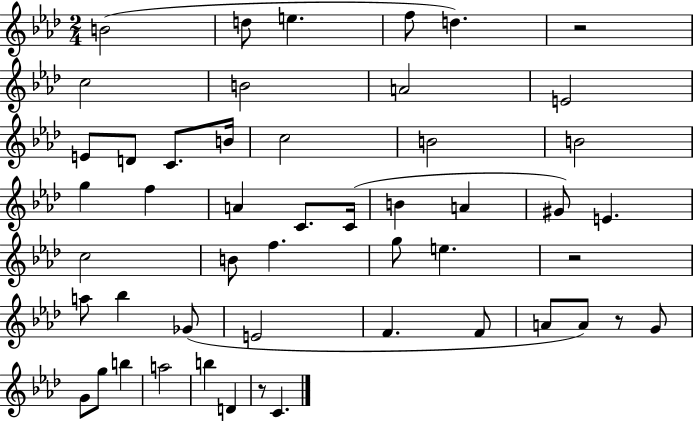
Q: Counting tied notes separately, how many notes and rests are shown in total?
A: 50